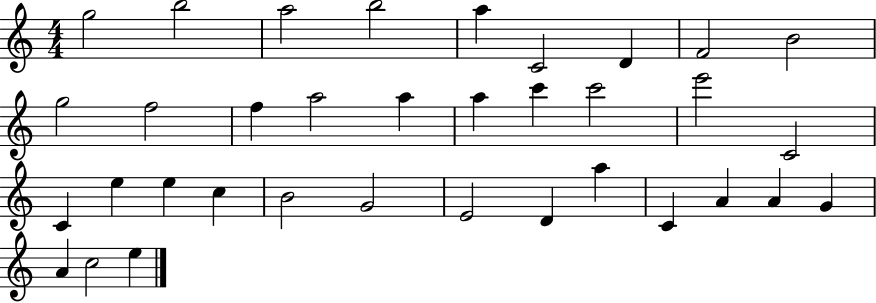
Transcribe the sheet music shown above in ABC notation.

X:1
T:
M:4/4
L:1/8
K:C
g4 b4 | a4 b4 | a2 C4 D2 | F4 B4 |
g4 f4 | f2 a4 a2 | a2 c'2 c'4 | e'4 C4 |
C2 e2 e2 c2 | B4 G4 | E4 D2 a2 | C2 A2 A2 G2 |
A2 c4 e2 |]